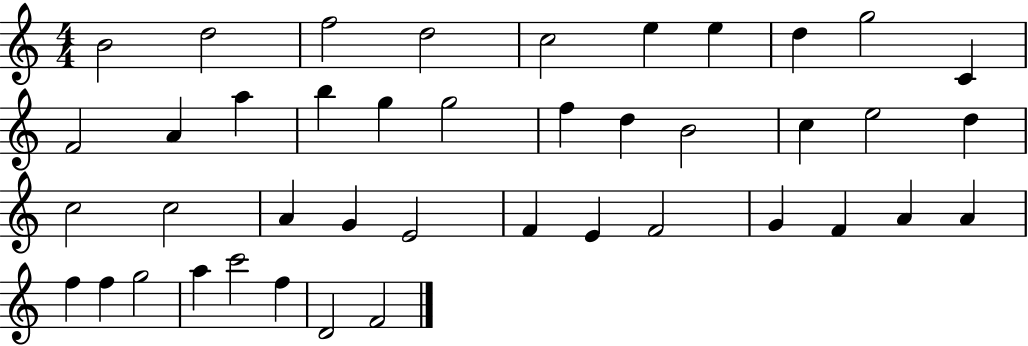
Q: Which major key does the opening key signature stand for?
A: C major